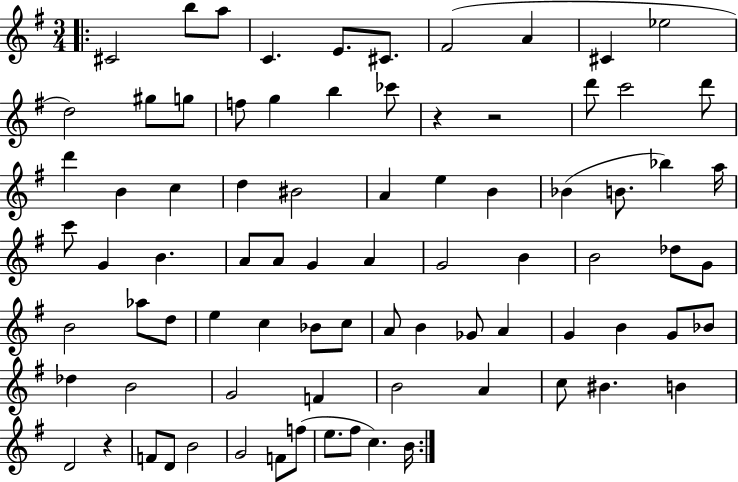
C#4/h B5/e A5/e C4/q. E4/e. C#4/e. F#4/h A4/q C#4/q Eb5/h D5/h G#5/e G5/e F5/e G5/q B5/q Cb6/e R/q R/h D6/e C6/h D6/e D6/q B4/q C5/q D5/q B#4/h A4/q E5/q B4/q Bb4/q B4/e. Bb5/q A5/s C6/e G4/q B4/q. A4/e A4/e G4/q A4/q G4/h B4/q B4/h Db5/e G4/e B4/h Ab5/e D5/e E5/q C5/q Bb4/e C5/e A4/e B4/q Gb4/e A4/q G4/q B4/q G4/e Bb4/e Db5/q B4/h G4/h F4/q B4/h A4/q C5/e B#4/q. B4/q D4/h R/q F4/e D4/e B4/h G4/h F4/e F5/e E5/e. F#5/e C5/q. B4/s